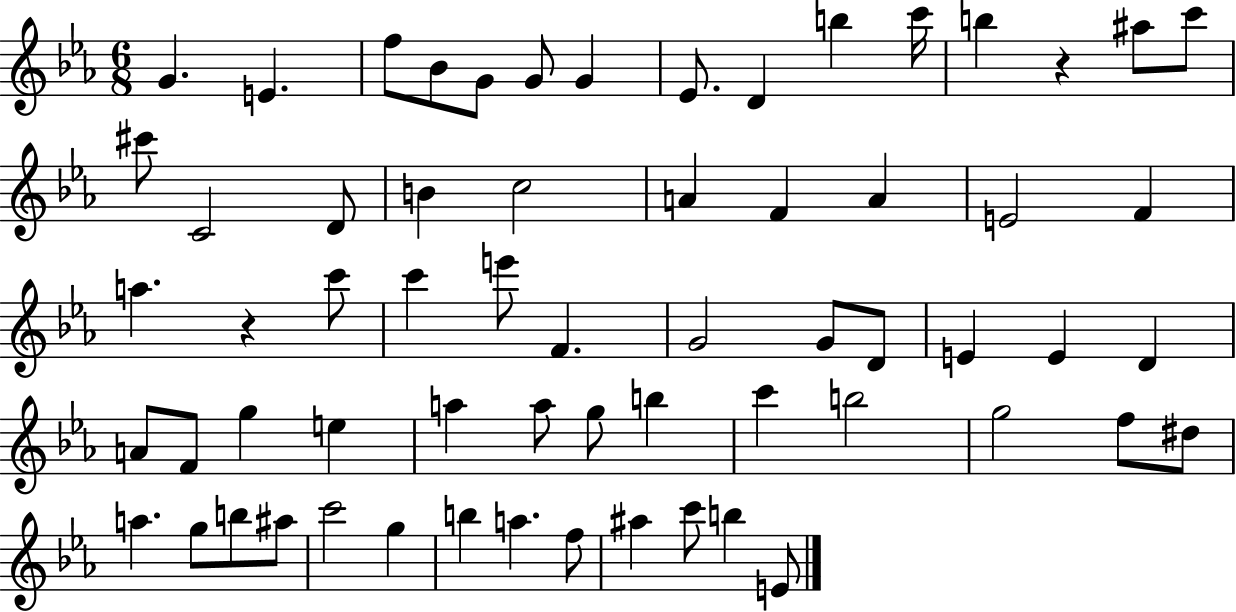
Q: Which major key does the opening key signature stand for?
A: Eb major